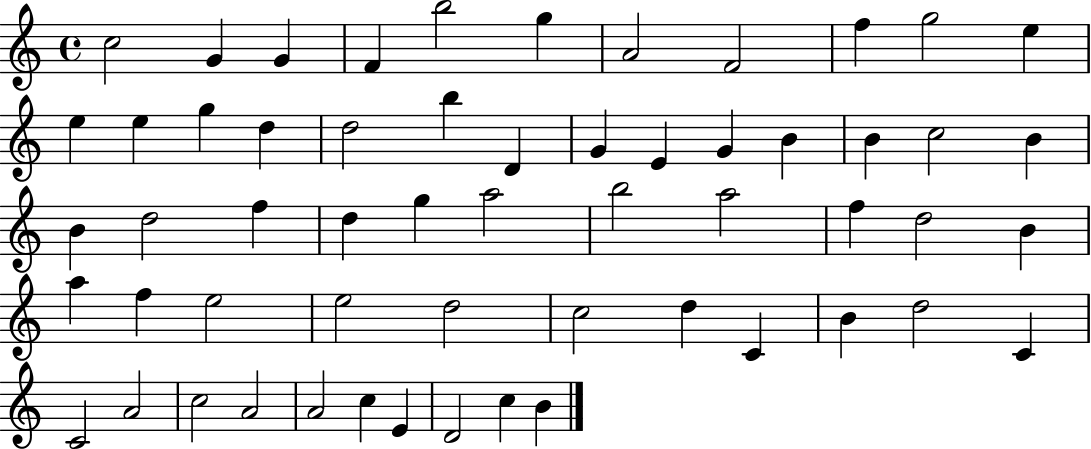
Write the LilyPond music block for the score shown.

{
  \clef treble
  \time 4/4
  \defaultTimeSignature
  \key c \major
  c''2 g'4 g'4 | f'4 b''2 g''4 | a'2 f'2 | f''4 g''2 e''4 | \break e''4 e''4 g''4 d''4 | d''2 b''4 d'4 | g'4 e'4 g'4 b'4 | b'4 c''2 b'4 | \break b'4 d''2 f''4 | d''4 g''4 a''2 | b''2 a''2 | f''4 d''2 b'4 | \break a''4 f''4 e''2 | e''2 d''2 | c''2 d''4 c'4 | b'4 d''2 c'4 | \break c'2 a'2 | c''2 a'2 | a'2 c''4 e'4 | d'2 c''4 b'4 | \break \bar "|."
}